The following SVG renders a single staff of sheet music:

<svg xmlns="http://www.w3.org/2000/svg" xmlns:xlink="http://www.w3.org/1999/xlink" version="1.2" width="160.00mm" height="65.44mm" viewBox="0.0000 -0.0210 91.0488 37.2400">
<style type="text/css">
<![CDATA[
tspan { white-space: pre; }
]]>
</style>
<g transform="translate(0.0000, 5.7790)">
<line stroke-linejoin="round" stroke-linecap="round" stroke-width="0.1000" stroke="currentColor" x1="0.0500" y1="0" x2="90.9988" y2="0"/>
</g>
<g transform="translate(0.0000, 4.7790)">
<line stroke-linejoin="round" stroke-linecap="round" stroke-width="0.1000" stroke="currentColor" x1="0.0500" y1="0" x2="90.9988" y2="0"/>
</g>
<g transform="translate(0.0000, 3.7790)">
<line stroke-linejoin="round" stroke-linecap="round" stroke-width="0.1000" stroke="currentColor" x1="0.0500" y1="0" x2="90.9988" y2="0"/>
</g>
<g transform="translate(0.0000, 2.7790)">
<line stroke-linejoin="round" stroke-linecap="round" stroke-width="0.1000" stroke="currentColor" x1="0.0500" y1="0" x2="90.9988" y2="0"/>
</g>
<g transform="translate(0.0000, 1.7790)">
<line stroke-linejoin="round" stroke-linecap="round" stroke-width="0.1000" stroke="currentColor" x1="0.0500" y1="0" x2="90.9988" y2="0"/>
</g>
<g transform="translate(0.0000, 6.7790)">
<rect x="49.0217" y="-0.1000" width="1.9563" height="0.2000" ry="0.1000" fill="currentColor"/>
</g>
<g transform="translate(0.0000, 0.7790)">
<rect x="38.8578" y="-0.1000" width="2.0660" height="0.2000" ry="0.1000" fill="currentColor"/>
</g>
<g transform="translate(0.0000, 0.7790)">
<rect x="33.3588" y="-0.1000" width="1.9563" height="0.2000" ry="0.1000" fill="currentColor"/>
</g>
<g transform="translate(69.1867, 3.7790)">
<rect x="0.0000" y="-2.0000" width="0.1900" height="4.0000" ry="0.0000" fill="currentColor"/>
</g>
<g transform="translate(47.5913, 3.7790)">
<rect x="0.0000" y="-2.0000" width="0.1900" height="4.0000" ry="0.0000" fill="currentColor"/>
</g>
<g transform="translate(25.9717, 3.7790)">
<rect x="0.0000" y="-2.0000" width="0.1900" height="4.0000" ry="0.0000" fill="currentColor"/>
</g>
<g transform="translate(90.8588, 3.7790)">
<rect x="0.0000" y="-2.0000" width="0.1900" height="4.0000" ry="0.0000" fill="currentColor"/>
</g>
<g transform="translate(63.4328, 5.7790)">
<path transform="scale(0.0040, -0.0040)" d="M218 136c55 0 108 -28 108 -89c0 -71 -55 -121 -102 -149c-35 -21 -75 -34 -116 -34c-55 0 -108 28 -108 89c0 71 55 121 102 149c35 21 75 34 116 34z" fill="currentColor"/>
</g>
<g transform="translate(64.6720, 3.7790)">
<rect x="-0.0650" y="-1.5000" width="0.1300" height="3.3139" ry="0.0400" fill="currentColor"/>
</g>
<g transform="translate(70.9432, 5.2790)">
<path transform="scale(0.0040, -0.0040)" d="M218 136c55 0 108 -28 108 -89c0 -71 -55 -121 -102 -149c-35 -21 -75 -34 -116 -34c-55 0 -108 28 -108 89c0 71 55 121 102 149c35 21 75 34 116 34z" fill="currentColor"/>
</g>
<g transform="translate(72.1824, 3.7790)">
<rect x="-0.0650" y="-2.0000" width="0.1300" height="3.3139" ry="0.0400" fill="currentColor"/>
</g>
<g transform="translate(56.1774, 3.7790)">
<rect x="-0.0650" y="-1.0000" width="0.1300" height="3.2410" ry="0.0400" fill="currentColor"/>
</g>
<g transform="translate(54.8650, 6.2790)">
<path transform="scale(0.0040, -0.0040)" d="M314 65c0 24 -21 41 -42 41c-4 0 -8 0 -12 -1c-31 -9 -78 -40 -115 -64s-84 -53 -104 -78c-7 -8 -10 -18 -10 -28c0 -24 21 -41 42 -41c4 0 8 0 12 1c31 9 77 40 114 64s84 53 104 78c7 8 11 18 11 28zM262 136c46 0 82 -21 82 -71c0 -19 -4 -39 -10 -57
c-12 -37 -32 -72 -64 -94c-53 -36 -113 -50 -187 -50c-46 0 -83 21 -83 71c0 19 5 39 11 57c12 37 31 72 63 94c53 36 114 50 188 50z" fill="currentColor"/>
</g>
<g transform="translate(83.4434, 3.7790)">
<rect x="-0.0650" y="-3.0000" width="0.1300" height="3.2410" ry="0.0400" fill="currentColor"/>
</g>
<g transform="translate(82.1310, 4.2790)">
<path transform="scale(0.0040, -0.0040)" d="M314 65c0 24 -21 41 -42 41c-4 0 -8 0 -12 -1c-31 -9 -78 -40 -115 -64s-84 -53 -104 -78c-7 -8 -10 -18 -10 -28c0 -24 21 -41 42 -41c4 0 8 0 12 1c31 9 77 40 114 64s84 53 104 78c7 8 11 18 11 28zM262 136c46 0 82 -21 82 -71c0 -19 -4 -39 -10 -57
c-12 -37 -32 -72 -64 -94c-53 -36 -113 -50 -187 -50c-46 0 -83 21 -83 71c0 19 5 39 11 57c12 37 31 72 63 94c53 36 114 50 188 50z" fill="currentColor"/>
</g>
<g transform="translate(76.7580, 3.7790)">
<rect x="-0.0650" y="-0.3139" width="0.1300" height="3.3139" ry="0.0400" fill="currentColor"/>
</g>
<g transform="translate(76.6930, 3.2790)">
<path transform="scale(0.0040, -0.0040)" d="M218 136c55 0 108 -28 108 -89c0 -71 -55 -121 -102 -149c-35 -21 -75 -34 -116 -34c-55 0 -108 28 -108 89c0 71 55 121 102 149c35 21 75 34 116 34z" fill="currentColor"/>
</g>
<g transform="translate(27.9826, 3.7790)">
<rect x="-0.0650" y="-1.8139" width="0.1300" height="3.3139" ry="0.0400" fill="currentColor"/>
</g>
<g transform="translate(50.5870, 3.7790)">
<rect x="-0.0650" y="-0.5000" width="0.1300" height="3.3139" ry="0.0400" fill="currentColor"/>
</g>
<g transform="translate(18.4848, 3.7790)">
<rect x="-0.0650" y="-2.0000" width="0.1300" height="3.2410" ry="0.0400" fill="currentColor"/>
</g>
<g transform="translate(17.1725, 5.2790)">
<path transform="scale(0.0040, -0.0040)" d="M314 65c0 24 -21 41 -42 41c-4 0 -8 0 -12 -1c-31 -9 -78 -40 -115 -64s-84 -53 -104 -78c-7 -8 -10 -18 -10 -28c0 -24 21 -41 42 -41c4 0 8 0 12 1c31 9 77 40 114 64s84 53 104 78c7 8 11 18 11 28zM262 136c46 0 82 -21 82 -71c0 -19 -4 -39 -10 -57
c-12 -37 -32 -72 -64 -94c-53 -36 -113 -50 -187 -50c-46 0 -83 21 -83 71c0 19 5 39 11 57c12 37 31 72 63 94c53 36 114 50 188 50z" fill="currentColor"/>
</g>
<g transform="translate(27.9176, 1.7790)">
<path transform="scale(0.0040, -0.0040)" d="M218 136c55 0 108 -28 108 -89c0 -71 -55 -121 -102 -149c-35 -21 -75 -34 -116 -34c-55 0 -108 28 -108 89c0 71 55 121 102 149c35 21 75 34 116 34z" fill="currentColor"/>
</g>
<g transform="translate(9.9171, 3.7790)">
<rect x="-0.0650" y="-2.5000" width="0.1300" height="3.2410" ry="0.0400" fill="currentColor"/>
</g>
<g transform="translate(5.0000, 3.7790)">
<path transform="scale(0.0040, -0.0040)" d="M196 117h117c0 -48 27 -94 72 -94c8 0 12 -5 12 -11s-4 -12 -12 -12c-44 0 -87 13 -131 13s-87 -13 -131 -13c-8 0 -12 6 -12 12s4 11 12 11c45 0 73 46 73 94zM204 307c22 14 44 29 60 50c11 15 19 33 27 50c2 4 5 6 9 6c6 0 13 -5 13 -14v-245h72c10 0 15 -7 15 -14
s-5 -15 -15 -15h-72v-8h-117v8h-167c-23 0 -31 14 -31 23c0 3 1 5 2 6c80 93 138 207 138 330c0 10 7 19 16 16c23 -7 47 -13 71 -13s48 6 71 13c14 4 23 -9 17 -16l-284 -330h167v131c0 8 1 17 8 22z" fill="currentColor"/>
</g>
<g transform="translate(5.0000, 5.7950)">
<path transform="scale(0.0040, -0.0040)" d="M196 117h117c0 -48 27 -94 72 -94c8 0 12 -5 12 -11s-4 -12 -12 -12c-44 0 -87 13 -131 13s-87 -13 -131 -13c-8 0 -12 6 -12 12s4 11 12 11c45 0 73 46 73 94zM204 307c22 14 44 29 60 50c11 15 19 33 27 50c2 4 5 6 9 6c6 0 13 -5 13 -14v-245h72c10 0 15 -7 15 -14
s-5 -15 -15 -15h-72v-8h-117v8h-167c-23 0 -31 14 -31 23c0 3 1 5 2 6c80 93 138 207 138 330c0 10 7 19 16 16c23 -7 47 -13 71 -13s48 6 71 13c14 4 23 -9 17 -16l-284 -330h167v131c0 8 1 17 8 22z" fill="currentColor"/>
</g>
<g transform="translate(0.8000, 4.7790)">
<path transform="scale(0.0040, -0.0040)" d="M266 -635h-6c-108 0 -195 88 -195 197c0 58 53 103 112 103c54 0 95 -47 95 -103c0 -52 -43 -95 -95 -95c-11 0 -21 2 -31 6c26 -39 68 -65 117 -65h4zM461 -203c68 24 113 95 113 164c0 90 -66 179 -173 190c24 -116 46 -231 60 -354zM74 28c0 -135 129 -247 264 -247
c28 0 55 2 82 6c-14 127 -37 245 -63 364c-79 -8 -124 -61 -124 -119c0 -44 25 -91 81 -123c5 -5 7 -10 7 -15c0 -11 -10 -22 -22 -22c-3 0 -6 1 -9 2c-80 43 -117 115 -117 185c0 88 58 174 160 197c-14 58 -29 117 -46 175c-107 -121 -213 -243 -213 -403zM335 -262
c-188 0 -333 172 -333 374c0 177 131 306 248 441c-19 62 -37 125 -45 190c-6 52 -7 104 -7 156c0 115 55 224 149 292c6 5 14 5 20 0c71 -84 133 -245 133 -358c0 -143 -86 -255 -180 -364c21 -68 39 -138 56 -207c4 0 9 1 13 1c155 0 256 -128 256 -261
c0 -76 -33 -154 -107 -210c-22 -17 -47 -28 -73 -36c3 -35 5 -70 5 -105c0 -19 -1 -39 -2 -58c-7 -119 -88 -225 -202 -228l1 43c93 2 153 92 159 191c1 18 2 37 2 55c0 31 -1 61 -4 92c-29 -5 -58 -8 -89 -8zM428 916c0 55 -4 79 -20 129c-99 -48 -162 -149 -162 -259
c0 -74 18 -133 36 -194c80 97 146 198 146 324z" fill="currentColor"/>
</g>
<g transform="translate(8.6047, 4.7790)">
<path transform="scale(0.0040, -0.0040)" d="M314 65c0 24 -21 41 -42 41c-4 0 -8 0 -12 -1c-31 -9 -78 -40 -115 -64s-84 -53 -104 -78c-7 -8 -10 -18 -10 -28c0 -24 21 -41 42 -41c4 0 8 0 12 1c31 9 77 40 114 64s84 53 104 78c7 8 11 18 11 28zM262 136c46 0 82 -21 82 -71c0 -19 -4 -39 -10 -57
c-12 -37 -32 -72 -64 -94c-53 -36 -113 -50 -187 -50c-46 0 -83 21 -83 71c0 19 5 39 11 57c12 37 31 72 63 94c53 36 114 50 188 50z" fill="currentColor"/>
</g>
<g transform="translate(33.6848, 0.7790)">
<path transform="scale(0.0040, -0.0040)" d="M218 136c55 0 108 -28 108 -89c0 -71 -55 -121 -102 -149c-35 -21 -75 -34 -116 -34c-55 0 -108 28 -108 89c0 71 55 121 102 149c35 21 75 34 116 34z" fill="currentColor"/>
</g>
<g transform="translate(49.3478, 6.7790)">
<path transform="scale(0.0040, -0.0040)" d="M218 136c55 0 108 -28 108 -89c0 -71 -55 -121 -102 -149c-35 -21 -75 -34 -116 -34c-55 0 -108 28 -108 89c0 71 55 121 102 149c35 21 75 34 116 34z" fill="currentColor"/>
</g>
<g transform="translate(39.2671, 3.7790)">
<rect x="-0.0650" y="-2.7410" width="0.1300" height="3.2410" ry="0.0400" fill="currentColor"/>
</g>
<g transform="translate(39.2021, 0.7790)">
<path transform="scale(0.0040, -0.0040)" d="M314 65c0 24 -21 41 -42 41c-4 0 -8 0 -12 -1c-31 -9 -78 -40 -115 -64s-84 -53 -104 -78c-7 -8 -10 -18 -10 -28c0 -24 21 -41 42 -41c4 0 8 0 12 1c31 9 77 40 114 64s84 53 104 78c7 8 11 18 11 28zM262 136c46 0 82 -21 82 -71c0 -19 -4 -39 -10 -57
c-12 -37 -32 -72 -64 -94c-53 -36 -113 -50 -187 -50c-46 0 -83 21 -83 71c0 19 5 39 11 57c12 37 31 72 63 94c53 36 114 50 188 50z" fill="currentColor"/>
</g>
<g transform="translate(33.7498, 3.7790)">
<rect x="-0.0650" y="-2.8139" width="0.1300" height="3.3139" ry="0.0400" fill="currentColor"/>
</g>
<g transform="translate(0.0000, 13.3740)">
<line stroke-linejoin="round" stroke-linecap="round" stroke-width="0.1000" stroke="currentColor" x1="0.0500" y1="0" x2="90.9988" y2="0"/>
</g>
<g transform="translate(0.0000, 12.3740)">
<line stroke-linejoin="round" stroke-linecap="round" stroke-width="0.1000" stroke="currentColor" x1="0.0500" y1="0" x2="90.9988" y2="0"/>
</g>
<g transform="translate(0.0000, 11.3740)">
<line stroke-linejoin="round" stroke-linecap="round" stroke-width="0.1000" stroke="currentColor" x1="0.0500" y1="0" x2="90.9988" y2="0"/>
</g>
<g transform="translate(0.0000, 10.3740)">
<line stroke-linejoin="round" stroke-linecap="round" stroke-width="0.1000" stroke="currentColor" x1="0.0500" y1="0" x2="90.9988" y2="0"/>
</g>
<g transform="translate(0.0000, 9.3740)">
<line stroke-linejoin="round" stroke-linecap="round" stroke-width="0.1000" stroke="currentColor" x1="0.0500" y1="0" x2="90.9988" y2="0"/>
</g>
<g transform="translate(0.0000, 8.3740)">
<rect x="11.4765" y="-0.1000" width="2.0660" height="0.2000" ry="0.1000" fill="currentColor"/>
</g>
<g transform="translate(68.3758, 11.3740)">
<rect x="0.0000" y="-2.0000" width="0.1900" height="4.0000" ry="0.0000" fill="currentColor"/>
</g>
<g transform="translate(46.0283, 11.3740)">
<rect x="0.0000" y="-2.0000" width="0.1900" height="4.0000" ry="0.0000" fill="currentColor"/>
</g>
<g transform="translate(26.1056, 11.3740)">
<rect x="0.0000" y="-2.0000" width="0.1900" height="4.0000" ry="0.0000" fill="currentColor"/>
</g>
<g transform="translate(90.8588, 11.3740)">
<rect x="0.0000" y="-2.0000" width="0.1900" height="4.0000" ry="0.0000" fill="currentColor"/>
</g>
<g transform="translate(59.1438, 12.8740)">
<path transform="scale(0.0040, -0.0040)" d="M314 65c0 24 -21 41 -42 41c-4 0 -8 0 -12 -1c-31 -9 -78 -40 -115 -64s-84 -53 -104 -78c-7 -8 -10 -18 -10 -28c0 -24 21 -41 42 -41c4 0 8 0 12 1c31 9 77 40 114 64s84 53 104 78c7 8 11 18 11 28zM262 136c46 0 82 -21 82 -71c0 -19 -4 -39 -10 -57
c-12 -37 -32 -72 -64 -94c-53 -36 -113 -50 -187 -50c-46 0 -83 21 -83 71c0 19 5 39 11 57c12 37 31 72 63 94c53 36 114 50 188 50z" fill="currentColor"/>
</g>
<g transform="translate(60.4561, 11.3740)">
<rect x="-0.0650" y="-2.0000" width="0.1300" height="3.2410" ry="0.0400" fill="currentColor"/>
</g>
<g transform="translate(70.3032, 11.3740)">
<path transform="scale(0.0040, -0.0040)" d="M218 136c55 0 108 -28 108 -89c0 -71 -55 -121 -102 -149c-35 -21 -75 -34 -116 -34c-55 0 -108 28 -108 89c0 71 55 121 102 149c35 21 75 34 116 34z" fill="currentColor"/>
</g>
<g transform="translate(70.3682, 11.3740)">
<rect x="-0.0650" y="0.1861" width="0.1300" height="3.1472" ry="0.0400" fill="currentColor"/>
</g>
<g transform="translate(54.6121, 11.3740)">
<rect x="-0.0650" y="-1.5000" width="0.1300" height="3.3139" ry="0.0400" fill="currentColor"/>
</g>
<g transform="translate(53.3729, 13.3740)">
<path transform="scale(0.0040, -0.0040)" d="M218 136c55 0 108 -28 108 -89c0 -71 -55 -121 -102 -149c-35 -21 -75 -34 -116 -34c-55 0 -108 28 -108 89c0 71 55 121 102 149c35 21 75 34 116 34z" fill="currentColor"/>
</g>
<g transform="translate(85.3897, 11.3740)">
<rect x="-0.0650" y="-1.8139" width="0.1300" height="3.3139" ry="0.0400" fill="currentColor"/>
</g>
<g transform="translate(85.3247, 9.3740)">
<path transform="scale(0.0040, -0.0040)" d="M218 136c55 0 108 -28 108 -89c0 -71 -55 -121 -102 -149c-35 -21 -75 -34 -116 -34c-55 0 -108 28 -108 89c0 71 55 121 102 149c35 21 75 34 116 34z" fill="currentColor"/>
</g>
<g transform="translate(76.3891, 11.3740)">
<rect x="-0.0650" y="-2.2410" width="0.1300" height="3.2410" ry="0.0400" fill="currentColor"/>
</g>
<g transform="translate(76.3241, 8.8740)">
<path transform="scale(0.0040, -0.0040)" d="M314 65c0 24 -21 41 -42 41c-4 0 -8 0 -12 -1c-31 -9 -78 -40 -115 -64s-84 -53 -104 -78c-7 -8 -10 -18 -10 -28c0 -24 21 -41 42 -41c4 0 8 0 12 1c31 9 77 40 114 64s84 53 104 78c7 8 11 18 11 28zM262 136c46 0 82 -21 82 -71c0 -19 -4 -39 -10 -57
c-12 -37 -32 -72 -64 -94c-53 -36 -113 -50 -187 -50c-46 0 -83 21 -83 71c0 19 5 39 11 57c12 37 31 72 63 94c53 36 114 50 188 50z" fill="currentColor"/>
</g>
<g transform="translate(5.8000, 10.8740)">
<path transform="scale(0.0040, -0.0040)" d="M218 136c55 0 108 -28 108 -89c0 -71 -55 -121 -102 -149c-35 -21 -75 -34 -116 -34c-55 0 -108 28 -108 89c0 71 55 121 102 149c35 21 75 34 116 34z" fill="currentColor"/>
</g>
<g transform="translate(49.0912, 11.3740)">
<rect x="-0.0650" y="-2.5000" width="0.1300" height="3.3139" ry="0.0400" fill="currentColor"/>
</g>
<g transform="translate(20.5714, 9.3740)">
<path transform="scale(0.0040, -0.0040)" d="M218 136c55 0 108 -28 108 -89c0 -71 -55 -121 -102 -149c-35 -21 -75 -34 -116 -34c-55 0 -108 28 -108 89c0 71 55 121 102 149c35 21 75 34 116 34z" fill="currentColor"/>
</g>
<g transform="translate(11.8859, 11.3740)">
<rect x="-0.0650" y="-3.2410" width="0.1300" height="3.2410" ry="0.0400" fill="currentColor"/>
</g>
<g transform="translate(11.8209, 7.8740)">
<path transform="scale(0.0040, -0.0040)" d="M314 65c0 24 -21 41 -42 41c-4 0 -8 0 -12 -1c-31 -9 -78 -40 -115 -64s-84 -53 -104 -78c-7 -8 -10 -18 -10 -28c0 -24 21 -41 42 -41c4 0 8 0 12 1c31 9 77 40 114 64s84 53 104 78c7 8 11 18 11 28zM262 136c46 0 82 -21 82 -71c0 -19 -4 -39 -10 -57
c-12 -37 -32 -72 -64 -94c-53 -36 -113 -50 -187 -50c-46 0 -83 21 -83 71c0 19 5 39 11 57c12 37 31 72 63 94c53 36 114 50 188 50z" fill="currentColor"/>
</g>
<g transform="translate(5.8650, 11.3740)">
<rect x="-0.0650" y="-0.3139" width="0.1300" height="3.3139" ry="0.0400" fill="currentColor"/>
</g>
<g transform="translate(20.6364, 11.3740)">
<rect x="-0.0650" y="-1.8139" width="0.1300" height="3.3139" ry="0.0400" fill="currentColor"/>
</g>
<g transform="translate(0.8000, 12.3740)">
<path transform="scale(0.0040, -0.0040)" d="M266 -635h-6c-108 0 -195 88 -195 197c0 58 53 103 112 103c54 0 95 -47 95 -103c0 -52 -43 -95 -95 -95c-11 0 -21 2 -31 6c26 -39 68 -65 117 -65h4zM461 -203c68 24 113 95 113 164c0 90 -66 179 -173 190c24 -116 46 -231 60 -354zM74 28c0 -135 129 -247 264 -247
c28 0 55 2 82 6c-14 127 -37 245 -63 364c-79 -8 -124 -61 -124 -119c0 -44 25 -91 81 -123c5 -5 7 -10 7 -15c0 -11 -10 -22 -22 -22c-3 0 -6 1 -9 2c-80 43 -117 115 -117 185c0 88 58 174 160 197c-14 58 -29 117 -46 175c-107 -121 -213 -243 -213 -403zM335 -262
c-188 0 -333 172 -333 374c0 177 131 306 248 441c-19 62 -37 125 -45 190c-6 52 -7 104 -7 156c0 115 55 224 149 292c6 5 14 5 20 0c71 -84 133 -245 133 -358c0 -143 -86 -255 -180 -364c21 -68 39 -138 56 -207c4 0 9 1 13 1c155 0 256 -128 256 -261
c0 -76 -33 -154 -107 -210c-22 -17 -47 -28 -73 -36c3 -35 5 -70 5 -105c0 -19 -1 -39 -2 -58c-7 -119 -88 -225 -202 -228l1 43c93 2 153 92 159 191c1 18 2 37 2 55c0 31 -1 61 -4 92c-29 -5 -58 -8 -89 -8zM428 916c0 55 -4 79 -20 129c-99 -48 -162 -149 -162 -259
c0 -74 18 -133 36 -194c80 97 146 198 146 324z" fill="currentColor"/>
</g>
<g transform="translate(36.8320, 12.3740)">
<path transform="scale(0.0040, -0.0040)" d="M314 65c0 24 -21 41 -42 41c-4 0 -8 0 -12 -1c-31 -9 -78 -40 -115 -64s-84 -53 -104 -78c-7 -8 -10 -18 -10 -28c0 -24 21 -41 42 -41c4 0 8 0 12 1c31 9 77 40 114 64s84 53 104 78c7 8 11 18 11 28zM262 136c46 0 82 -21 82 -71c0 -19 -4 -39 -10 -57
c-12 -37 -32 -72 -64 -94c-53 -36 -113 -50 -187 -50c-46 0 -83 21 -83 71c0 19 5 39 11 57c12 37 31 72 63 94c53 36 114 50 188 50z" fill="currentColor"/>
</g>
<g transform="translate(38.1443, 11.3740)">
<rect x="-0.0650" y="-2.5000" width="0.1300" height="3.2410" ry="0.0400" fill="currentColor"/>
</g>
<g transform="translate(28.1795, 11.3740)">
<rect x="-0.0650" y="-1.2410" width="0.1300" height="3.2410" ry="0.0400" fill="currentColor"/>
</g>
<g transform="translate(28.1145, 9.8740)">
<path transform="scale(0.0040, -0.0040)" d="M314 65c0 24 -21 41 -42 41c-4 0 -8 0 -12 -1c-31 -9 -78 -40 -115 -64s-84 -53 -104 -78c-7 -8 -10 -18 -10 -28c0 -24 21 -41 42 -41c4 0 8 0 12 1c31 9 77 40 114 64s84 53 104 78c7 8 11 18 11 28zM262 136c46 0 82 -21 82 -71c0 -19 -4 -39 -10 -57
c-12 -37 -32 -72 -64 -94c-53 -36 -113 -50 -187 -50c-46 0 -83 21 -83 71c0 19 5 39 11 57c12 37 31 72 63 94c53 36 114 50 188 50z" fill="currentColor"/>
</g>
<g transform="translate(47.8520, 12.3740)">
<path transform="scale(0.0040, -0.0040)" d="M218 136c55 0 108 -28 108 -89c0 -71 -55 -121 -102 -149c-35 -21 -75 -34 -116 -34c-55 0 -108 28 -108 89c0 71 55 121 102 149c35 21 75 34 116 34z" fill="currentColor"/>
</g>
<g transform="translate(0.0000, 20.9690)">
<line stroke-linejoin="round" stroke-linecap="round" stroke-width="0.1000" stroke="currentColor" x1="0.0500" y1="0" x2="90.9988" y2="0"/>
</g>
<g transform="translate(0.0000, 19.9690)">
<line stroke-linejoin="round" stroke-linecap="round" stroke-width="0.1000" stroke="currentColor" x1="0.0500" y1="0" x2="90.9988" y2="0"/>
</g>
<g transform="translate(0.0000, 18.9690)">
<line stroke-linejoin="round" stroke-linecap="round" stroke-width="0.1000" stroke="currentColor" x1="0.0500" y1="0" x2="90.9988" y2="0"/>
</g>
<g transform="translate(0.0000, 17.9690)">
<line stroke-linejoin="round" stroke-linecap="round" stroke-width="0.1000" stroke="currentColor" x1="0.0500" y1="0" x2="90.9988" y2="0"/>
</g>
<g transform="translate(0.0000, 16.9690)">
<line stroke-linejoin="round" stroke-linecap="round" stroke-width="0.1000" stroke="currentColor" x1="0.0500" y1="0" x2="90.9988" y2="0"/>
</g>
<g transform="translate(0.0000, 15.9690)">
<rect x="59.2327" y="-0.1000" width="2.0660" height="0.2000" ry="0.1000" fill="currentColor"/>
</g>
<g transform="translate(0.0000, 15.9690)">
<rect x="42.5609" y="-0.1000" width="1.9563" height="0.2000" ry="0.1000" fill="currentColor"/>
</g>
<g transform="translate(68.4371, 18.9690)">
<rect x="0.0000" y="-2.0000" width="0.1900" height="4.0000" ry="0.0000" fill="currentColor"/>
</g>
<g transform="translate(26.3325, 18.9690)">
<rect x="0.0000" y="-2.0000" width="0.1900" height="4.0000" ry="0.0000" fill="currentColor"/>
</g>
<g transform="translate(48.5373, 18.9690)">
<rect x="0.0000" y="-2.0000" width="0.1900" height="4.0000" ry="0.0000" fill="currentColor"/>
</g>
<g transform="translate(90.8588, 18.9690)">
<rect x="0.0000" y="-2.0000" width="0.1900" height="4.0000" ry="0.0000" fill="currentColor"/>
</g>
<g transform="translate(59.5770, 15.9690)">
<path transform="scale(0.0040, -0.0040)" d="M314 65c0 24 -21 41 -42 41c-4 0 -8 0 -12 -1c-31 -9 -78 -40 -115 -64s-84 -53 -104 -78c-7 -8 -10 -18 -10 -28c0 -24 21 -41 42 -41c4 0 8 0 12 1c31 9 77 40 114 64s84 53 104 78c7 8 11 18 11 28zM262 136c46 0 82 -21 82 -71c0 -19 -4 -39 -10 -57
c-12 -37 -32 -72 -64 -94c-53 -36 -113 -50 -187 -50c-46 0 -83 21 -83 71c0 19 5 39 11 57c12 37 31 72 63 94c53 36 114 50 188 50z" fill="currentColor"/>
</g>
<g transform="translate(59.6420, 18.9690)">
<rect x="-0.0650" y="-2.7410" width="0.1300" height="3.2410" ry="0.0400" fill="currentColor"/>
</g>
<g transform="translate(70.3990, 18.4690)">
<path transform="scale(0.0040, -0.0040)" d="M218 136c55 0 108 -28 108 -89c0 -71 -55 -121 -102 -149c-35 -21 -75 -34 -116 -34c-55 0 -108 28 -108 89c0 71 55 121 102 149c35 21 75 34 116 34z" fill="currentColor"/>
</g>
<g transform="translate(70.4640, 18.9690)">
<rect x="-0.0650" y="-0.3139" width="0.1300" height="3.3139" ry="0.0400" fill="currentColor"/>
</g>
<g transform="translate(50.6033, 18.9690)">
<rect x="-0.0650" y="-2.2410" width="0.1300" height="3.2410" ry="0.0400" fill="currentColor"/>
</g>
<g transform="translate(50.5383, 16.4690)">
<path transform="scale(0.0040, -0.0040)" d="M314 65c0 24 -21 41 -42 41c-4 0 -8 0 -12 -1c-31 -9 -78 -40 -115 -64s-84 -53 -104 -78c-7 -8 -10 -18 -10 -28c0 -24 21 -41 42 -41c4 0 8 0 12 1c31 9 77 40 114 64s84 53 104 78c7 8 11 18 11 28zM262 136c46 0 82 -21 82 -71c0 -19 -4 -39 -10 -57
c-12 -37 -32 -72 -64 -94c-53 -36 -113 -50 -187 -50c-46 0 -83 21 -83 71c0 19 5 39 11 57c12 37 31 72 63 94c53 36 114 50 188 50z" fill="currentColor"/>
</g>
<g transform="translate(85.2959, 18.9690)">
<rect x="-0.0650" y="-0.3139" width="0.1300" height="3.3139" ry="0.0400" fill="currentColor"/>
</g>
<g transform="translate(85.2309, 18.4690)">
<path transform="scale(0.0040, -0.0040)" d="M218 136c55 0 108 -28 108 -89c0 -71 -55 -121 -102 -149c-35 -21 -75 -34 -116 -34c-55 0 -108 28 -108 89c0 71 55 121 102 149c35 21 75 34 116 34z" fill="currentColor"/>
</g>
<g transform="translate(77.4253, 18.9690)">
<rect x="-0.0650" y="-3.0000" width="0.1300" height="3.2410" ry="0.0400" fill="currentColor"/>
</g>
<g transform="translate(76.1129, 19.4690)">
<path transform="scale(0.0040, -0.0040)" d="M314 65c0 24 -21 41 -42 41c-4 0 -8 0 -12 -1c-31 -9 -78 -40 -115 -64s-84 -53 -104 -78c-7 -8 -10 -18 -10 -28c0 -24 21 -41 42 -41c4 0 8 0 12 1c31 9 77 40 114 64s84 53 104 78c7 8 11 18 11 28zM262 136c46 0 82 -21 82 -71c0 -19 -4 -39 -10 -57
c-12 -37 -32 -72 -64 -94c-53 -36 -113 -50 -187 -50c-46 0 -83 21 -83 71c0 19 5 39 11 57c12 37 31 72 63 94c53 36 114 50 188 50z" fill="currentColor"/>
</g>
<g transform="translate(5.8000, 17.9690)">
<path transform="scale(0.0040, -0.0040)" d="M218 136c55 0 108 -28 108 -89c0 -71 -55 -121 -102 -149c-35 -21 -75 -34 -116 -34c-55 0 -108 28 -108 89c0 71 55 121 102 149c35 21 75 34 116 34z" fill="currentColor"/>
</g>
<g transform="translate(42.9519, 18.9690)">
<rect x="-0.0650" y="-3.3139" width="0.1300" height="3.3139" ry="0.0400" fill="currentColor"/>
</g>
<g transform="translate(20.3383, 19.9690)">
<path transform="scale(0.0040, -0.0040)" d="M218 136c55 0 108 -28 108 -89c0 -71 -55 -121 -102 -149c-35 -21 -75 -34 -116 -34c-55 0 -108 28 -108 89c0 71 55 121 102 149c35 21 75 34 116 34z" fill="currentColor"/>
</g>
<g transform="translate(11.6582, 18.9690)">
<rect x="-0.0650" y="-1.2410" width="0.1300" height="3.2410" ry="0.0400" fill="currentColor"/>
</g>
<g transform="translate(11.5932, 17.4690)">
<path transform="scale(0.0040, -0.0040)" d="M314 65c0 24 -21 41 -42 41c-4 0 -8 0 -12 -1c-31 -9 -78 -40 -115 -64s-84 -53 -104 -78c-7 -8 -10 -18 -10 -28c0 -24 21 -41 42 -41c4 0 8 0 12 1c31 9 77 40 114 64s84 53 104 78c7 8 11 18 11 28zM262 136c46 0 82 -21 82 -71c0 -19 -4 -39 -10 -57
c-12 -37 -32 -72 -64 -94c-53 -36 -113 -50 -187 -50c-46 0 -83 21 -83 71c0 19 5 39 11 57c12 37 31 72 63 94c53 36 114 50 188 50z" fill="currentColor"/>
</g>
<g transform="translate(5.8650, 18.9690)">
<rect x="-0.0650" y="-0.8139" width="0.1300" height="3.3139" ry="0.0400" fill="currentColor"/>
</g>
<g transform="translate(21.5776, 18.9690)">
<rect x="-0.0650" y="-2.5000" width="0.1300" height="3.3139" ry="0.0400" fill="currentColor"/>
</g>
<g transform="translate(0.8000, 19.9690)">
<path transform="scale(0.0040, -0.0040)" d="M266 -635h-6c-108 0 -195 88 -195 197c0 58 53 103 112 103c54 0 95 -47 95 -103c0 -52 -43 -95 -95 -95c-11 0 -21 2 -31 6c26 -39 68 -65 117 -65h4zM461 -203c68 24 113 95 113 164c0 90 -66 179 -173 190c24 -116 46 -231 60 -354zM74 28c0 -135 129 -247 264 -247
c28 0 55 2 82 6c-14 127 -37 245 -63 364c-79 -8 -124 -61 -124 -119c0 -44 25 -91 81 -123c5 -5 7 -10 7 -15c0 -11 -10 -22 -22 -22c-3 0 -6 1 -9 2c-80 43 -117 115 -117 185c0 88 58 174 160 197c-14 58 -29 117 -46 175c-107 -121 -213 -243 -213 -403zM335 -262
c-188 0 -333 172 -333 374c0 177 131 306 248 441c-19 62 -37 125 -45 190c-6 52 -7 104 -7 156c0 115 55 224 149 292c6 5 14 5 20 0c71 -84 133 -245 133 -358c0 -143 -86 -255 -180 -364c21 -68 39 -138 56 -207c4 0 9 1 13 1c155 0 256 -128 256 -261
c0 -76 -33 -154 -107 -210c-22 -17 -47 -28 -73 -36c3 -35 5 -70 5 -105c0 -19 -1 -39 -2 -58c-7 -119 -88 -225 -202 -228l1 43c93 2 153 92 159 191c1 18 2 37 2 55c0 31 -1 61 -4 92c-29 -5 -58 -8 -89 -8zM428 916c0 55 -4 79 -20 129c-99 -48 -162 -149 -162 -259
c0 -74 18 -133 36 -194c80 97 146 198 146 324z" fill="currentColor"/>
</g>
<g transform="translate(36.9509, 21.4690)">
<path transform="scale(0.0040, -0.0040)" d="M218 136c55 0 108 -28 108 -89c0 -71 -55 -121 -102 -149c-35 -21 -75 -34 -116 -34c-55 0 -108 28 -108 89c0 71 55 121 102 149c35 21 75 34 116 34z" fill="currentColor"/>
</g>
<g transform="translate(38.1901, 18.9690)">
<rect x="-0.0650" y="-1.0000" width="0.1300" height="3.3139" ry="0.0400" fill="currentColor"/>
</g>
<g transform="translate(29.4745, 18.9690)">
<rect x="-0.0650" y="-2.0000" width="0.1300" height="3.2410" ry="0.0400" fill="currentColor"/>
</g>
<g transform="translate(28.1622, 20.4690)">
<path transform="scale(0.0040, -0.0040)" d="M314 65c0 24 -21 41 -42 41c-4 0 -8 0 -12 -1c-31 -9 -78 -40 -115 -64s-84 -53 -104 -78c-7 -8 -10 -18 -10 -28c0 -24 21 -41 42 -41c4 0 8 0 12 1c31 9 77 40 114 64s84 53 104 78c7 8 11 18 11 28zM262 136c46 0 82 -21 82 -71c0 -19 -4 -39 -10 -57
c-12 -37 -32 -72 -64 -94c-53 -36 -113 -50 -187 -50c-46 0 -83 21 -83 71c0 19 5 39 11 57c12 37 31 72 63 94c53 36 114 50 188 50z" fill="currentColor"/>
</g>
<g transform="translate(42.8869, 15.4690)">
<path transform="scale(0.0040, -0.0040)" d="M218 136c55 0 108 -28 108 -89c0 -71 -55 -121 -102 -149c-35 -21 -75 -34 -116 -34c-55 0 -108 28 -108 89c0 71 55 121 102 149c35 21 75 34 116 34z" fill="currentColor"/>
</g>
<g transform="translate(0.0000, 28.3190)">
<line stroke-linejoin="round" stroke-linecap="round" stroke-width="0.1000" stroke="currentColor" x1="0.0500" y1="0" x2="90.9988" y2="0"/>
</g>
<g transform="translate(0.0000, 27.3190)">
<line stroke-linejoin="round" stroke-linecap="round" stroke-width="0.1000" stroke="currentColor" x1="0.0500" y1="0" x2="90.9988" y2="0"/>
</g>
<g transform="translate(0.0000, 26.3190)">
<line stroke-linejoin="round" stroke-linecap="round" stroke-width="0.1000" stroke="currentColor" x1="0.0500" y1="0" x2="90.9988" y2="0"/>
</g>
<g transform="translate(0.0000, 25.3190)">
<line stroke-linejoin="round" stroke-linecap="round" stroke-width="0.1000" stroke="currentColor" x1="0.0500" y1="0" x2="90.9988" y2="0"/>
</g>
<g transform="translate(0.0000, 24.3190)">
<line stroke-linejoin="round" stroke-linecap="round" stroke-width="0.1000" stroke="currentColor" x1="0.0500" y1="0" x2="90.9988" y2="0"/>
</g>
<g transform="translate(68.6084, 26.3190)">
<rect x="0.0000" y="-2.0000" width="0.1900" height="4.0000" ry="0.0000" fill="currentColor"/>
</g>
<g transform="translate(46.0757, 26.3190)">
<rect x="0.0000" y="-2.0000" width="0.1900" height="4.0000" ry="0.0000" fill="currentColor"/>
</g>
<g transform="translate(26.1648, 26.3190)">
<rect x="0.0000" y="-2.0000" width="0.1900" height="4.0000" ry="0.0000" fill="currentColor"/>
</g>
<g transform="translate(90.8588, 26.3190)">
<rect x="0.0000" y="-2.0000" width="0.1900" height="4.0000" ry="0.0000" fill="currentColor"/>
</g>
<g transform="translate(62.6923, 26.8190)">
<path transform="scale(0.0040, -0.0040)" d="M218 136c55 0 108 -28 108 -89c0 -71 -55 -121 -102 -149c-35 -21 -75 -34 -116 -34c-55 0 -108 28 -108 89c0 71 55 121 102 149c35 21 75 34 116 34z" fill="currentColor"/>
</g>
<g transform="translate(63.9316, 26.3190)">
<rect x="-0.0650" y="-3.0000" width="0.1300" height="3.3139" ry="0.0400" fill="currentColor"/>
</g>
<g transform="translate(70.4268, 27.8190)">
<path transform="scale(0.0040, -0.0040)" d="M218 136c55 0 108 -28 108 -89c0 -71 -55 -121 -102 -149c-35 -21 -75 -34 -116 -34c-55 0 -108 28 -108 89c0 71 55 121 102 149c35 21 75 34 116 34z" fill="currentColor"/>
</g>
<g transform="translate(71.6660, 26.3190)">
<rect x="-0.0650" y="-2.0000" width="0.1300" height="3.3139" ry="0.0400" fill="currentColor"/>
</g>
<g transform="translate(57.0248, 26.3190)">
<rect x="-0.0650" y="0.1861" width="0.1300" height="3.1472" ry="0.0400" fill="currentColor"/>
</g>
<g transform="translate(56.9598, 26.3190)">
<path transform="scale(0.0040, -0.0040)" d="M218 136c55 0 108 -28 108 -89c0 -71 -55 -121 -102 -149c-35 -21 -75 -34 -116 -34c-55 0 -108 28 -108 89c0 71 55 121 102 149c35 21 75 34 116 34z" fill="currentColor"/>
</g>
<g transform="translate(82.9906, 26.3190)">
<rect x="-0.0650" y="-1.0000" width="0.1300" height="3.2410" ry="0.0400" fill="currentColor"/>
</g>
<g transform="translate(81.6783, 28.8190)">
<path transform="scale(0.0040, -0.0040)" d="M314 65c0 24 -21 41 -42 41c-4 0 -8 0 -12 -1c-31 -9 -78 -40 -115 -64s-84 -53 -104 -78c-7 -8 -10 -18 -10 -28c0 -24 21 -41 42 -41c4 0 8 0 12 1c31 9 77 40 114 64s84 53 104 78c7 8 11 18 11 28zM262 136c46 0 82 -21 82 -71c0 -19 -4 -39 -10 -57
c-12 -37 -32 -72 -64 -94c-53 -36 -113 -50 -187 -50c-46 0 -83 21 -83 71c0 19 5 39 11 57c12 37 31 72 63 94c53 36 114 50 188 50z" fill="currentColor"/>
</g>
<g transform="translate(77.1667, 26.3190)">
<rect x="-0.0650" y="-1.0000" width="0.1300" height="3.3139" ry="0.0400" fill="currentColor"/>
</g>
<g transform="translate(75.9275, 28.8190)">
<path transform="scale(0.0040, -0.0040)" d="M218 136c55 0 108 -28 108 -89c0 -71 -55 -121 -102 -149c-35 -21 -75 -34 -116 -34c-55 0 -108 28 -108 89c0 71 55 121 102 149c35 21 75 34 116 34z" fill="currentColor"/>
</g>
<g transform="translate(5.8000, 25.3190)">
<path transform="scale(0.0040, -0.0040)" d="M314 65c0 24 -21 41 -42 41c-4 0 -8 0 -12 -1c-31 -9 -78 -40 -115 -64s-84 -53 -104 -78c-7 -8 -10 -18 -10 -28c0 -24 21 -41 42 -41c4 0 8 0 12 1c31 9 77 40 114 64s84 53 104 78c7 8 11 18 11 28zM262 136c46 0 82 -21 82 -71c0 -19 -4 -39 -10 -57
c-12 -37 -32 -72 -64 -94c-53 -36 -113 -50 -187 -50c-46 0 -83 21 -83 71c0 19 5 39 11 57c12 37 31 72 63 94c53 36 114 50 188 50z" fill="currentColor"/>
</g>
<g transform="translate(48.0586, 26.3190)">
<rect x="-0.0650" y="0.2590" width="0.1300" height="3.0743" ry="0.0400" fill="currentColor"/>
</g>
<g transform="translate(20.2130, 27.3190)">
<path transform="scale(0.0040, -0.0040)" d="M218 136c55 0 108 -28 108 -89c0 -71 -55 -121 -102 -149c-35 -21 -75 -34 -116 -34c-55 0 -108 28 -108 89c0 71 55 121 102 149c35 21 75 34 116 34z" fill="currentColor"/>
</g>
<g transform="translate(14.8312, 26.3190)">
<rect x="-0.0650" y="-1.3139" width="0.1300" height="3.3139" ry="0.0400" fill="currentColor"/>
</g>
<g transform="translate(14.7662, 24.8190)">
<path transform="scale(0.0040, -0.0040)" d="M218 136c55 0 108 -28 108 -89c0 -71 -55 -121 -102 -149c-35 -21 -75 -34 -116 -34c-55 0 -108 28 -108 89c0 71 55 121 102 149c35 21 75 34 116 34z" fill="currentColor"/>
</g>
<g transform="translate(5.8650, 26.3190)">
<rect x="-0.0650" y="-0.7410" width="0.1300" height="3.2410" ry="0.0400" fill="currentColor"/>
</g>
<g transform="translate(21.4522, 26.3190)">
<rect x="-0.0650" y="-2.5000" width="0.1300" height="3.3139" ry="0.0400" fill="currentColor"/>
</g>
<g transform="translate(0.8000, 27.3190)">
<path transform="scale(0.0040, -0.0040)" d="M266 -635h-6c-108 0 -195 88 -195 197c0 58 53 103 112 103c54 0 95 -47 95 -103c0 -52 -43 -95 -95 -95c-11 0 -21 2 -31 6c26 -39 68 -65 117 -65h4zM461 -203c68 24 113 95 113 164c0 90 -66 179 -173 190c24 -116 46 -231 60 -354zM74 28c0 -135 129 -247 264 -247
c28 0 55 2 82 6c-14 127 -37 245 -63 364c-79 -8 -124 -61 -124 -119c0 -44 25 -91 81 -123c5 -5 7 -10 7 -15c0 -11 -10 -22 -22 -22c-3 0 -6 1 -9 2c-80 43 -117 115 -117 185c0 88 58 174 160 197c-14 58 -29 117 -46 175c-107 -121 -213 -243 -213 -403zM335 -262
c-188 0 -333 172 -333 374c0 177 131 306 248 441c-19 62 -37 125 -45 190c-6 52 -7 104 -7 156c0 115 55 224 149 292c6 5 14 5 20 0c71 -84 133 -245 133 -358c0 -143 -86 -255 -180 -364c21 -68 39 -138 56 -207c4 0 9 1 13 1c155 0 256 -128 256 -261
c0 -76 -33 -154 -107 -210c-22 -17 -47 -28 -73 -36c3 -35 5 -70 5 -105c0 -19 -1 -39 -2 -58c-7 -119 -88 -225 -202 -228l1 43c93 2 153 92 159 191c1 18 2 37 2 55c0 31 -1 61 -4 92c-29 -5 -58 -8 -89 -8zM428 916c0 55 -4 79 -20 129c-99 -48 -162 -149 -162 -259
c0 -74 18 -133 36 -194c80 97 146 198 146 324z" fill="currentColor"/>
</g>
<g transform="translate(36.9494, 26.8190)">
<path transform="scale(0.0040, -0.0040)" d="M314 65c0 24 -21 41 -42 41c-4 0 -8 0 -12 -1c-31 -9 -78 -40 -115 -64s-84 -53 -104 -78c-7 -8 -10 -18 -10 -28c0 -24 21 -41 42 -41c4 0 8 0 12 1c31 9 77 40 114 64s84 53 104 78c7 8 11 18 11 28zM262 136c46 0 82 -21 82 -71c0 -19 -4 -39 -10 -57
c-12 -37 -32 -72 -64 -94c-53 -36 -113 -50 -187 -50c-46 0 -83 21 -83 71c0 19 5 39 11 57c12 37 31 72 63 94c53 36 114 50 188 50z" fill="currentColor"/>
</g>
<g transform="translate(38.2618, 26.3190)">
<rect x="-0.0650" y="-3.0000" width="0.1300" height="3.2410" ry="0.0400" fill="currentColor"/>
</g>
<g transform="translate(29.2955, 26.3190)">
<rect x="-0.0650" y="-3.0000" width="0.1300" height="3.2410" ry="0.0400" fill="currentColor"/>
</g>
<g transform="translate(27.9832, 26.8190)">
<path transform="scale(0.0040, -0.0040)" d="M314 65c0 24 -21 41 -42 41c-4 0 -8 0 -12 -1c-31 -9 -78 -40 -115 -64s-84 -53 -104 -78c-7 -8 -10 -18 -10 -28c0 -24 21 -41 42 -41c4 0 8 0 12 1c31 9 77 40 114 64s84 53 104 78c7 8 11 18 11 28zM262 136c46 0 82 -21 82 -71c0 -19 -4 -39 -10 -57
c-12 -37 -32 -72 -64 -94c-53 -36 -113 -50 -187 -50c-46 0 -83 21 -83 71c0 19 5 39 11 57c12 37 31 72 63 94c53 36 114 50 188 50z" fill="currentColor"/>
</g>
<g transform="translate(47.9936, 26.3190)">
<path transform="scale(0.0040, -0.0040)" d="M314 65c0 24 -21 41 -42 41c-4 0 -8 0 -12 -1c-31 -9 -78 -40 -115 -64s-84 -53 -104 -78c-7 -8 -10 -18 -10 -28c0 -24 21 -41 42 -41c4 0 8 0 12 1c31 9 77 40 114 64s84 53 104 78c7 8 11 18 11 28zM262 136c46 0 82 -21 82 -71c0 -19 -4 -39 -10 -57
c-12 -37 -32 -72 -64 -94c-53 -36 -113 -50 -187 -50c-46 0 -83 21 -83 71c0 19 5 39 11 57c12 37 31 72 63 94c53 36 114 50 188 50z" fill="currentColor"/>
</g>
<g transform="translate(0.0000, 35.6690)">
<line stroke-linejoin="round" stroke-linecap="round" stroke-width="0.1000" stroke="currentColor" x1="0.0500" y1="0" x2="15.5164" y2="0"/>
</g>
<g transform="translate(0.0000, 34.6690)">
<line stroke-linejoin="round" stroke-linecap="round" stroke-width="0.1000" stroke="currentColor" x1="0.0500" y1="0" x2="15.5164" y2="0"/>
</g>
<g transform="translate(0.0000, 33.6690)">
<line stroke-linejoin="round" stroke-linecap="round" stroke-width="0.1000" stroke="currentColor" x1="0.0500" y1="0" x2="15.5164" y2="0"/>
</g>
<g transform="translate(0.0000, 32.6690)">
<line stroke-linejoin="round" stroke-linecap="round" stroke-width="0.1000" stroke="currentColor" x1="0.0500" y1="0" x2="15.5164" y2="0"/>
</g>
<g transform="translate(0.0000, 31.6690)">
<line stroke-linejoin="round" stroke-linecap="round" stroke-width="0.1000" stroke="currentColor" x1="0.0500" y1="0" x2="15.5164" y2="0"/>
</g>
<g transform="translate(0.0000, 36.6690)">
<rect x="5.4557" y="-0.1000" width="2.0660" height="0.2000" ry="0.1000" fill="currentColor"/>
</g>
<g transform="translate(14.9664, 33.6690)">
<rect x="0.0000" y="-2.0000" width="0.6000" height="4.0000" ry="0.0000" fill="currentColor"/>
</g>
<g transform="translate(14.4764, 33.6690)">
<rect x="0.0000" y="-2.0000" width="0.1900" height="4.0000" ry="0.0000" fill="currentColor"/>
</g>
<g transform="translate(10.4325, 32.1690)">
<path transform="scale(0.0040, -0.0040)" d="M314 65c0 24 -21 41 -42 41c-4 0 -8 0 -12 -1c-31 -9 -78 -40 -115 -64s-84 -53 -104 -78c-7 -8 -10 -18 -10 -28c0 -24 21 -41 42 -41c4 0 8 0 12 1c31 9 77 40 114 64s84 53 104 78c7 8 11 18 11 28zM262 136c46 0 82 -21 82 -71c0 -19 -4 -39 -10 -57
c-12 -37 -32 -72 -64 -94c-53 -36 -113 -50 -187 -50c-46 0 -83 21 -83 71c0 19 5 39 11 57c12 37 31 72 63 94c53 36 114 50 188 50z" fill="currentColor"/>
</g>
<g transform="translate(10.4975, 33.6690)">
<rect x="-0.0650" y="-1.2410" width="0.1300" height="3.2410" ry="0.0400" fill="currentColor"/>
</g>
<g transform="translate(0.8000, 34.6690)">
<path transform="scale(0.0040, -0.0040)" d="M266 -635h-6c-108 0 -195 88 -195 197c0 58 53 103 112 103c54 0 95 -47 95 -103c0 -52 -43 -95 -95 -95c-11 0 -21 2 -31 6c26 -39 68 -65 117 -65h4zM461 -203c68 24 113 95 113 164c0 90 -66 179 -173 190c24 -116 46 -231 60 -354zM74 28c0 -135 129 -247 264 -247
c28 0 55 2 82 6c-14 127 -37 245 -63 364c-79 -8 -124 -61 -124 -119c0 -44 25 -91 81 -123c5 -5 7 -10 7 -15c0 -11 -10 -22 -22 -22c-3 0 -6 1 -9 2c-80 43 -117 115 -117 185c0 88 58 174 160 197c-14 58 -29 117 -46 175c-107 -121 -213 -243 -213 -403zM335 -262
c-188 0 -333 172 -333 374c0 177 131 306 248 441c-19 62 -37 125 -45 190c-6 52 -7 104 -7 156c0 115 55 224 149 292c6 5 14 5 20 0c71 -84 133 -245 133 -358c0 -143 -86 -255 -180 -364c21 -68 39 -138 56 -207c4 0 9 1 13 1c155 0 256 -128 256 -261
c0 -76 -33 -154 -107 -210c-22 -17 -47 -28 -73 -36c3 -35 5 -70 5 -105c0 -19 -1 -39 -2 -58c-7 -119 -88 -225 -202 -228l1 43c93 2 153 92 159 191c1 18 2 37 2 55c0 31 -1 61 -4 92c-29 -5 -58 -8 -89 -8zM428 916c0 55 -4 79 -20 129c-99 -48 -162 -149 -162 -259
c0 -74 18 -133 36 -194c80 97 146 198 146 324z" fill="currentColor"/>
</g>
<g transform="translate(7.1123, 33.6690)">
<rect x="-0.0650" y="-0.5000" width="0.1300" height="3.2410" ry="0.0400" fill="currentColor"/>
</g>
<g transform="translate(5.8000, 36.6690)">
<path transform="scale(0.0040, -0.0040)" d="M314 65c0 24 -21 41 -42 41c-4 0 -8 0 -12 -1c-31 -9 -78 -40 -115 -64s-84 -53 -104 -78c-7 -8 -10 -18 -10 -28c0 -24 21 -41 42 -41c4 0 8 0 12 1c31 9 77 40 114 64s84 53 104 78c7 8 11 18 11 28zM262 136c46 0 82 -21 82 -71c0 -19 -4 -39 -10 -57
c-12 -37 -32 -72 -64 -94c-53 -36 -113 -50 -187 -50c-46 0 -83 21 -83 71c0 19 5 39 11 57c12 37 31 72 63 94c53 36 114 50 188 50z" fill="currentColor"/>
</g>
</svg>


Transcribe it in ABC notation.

X:1
T:
M:4/4
L:1/8
K:C
G4 F4 | f2 a2 a4 | C2 D4 E2 | F2 c2 A4 |
c2 b4 f2 | e4 G4 | G2 E2 F4 | B2 g4 f2 |
d2 e4 G2 | F4 D2 b2 | g4 a4 | c2 A4 c2 |
d4 e2 G2 | A4 A4 | B4 B2 A2 | F2 D2 D4 |
C4 e4 |]